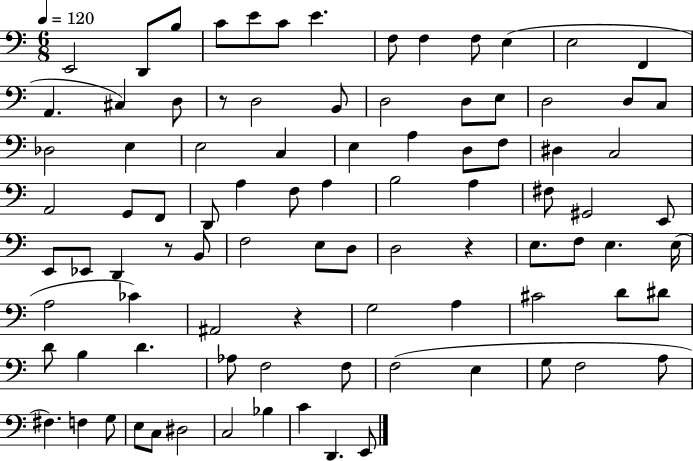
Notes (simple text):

E2/h D2/e B3/e C4/e E4/e C4/e E4/q. F3/e F3/q F3/e E3/q E3/h F2/q A2/q. C#3/q D3/e R/e D3/h B2/e D3/h D3/e E3/e D3/h D3/e C3/e Db3/h E3/q E3/h C3/q E3/q A3/q D3/e F3/e D#3/q C3/h A2/h G2/e F2/e D2/e A3/q F3/e A3/q B3/h A3/q F#3/e G#2/h E2/e E2/e Eb2/e D2/q R/e B2/e F3/h E3/e D3/e D3/h R/q E3/e. F3/e E3/q. E3/s A3/h Cb4/q A#2/h R/q G3/h A3/q C#4/h D4/e D#4/e D4/e B3/q D4/q. Ab3/e F3/h F3/e F3/h E3/q G3/e F3/h A3/e F#3/q. F3/q G3/e E3/e C3/e D#3/h C3/h Bb3/q C4/q D2/q. E2/e